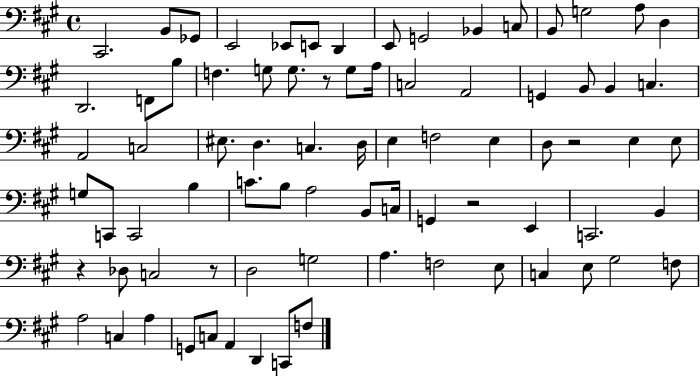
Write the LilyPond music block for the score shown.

{
  \clef bass
  \time 4/4
  \defaultTimeSignature
  \key a \major
  cis,2. b,8 ges,8 | e,2 ees,8 e,8 d,4 | e,8 g,2 bes,4 c8 | b,8 g2 a8 d4 | \break d,2. f,8 b8 | f4. g8 g8. r8 g8 a16 | c2 a,2 | g,4 b,8 b,4 c4. | \break a,2 c2 | eis8. d4. c4. d16 | e4 f2 e4 | d8 r2 e4 e8 | \break g8 c,8 c,2 b4 | c'8. b8 a2 b,8 c16 | g,4 r2 e,4 | c,2. b,4 | \break r4 des8 c2 r8 | d2 g2 | a4. f2 e8 | c4 e8 gis2 f8 | \break a2 c4 a4 | g,8 c8 a,4 d,4 c,8 f8 | \bar "|."
}